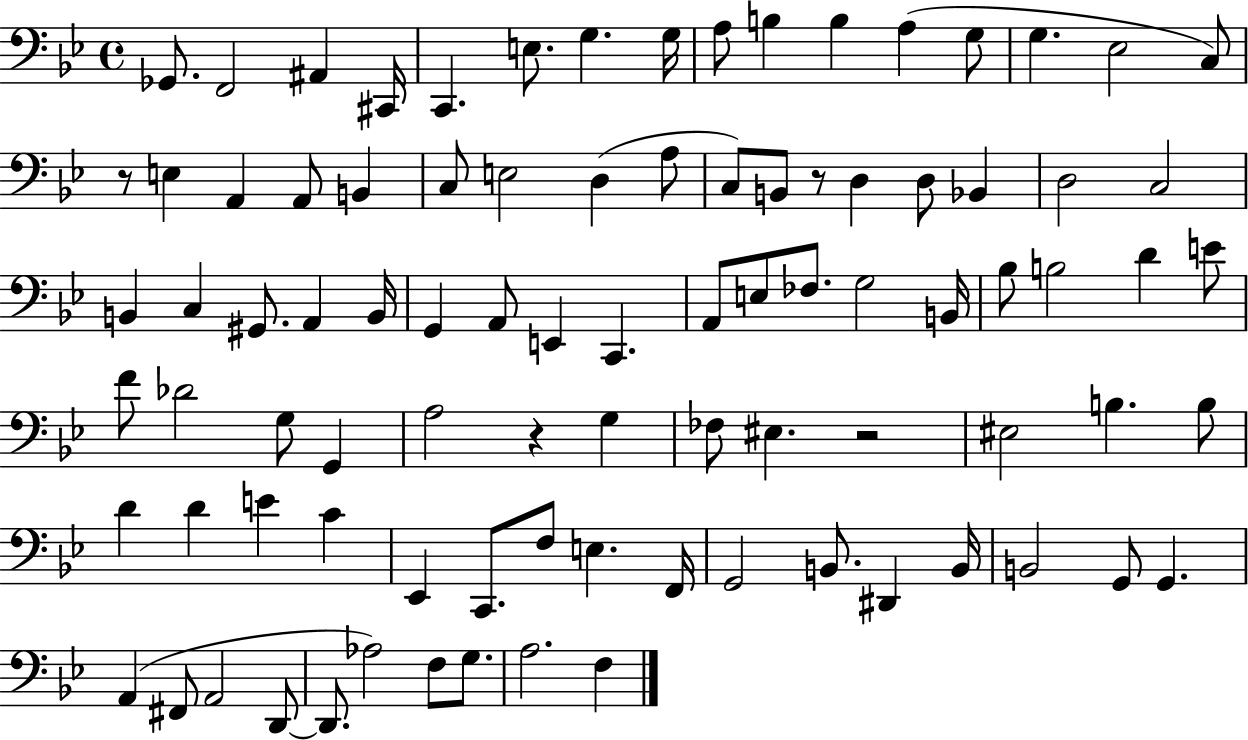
{
  \clef bass
  \time 4/4
  \defaultTimeSignature
  \key bes \major
  ges,8. f,2 ais,4 cis,16 | c,4. e8. g4. g16 | a8 b4 b4 a4( g8 | g4. ees2 c8) | \break r8 e4 a,4 a,8 b,4 | c8 e2 d4( a8 | c8) b,8 r8 d4 d8 bes,4 | d2 c2 | \break b,4 c4 gis,8. a,4 b,16 | g,4 a,8 e,4 c,4. | a,8 e8 fes8. g2 b,16 | bes8 b2 d'4 e'8 | \break f'8 des'2 g8 g,4 | a2 r4 g4 | fes8 eis4. r2 | eis2 b4. b8 | \break d'4 d'4 e'4 c'4 | ees,4 c,8. f8 e4. f,16 | g,2 b,8. dis,4 b,16 | b,2 g,8 g,4. | \break a,4( fis,8 a,2 d,8~ | d,8. aes2) f8 g8. | a2. f4 | \bar "|."
}